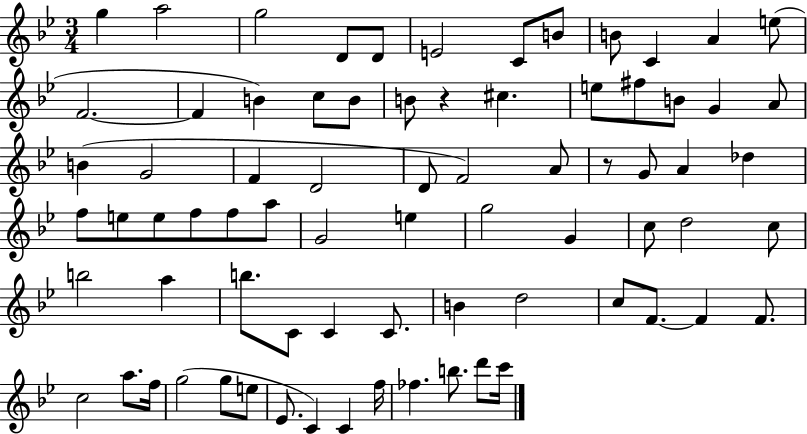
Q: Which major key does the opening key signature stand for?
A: Bb major